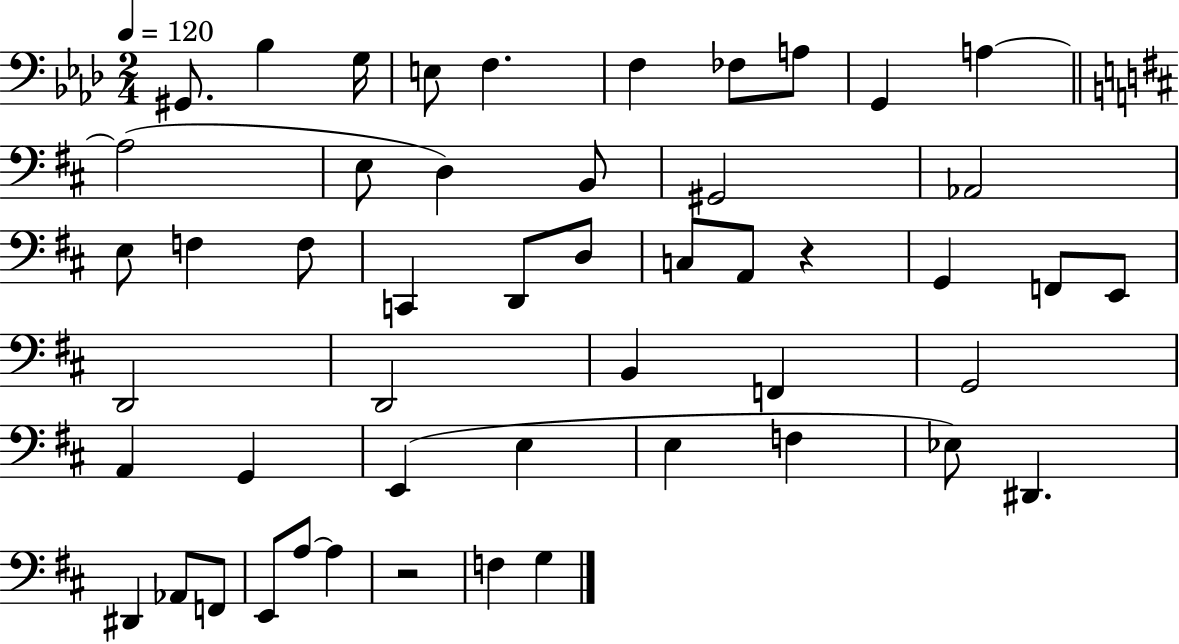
X:1
T:
M:2/4
L:1/8
Q:1/4=120
K:Ab clef=bass
^G,,3/2 B,2 =G,/2 | =E, F,3 | F,2 _F, =A, | G,,2 =A,2- ||
K:D clef=bass
(A,4 | E, D,2) B,, | ^G,,4 | _A,,4 |
E, =F,2 =F, | =C,,2 D,, D, | =C, A,, z2 | G,,2 =F,, E,, |
D,,4 | D,,4 | B,,2 =F,,2 | G,,4 |
A,,2 G,,2 | (E,,2 E,2 | E,2 =F,2 | _E,) ^D,,3 |
^D,,2 _A,, =F,, | E,, A,- A,2 | z4 | =F,2 G,2 |]